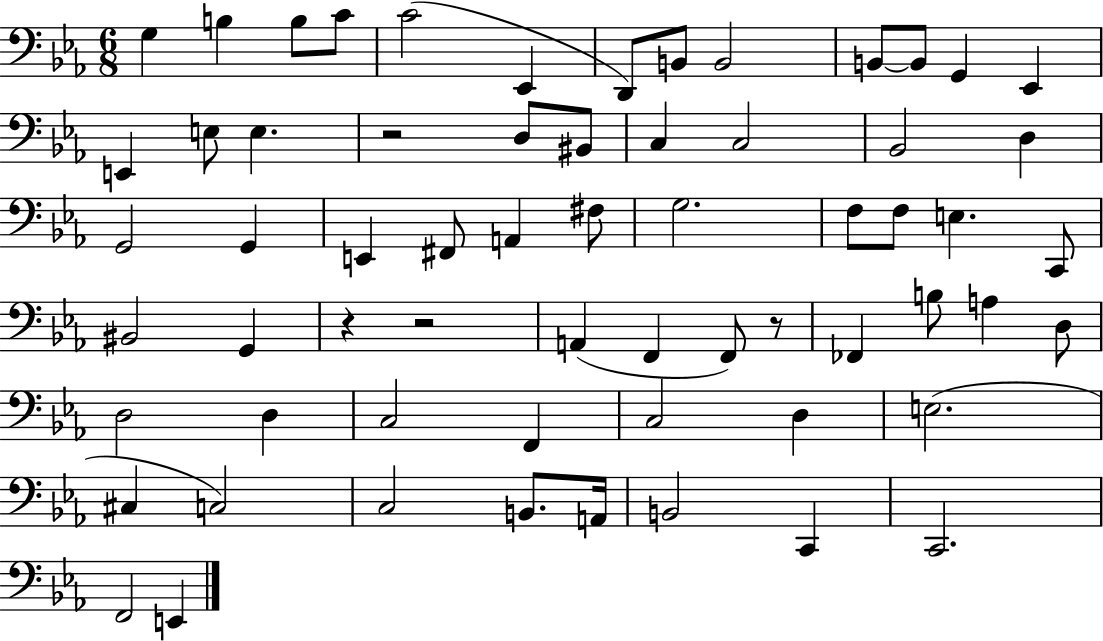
G3/q B3/q B3/e C4/e C4/h Eb2/q D2/e B2/e B2/h B2/e B2/e G2/q Eb2/q E2/q E3/e E3/q. R/h D3/e B#2/e C3/q C3/h Bb2/h D3/q G2/h G2/q E2/q F#2/e A2/q F#3/e G3/h. F3/e F3/e E3/q. C2/e B#2/h G2/q R/q R/h A2/q F2/q F2/e R/e Fb2/q B3/e A3/q D3/e D3/h D3/q C3/h F2/q C3/h D3/q E3/h. C#3/q C3/h C3/h B2/e. A2/s B2/h C2/q C2/h. F2/h E2/q